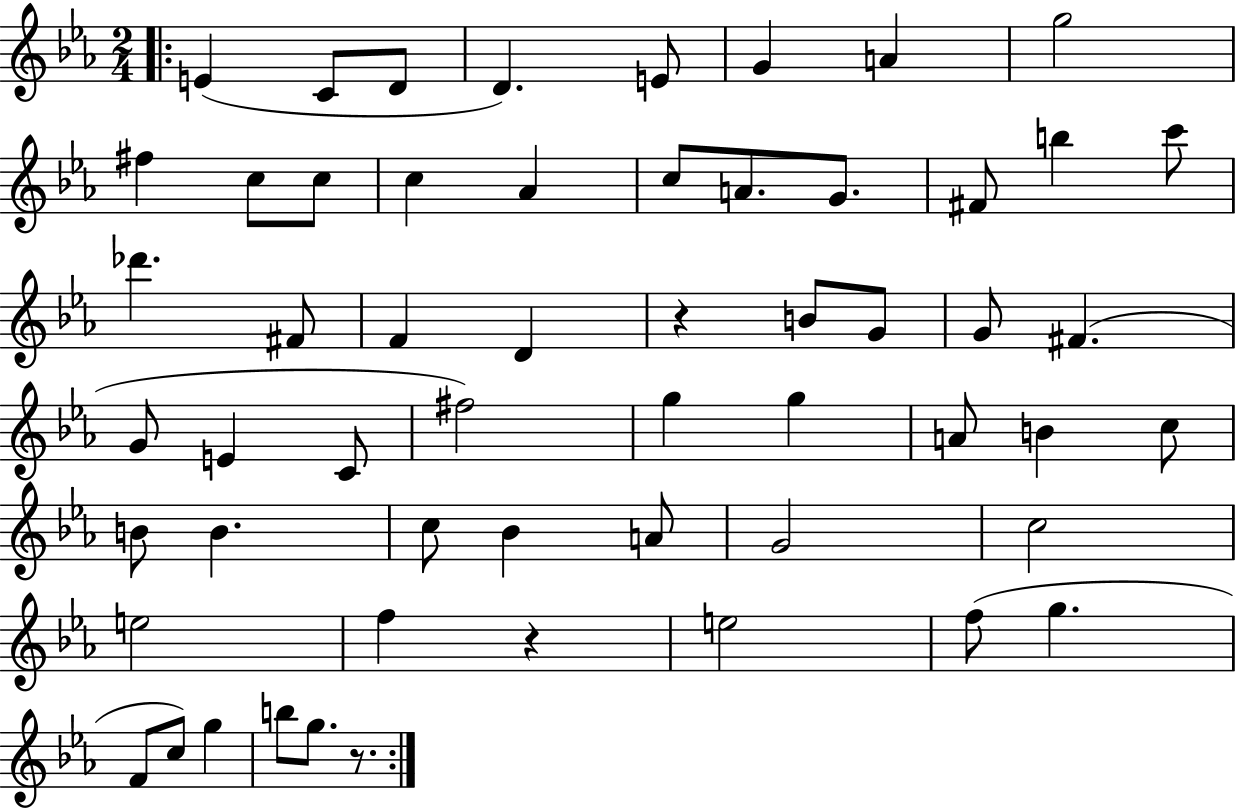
E4/q C4/e D4/e D4/q. E4/e G4/q A4/q G5/h F#5/q C5/e C5/e C5/q Ab4/q C5/e A4/e. G4/e. F#4/e B5/q C6/e Db6/q. F#4/e F4/q D4/q R/q B4/e G4/e G4/e F#4/q. G4/e E4/q C4/e F#5/h G5/q G5/q A4/e B4/q C5/e B4/e B4/q. C5/e Bb4/q A4/e G4/h C5/h E5/h F5/q R/q E5/h F5/e G5/q. F4/e C5/e G5/q B5/e G5/e. R/e.